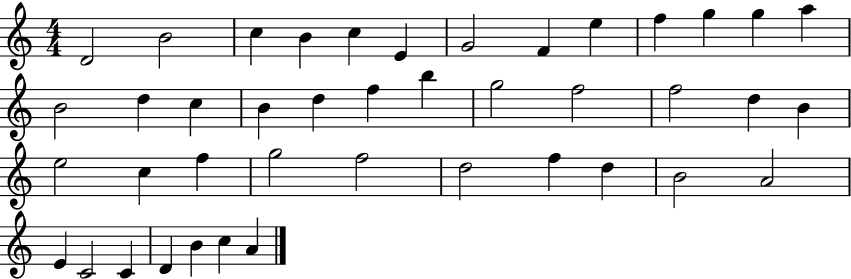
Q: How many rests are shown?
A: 0